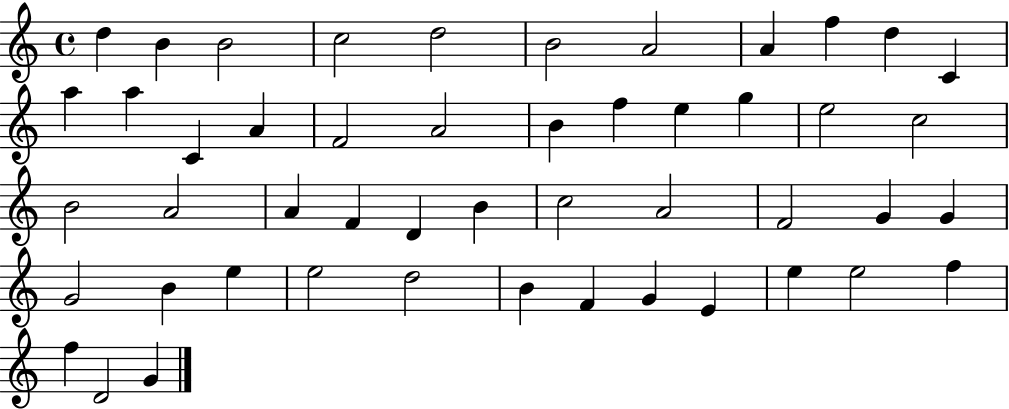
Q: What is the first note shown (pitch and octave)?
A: D5